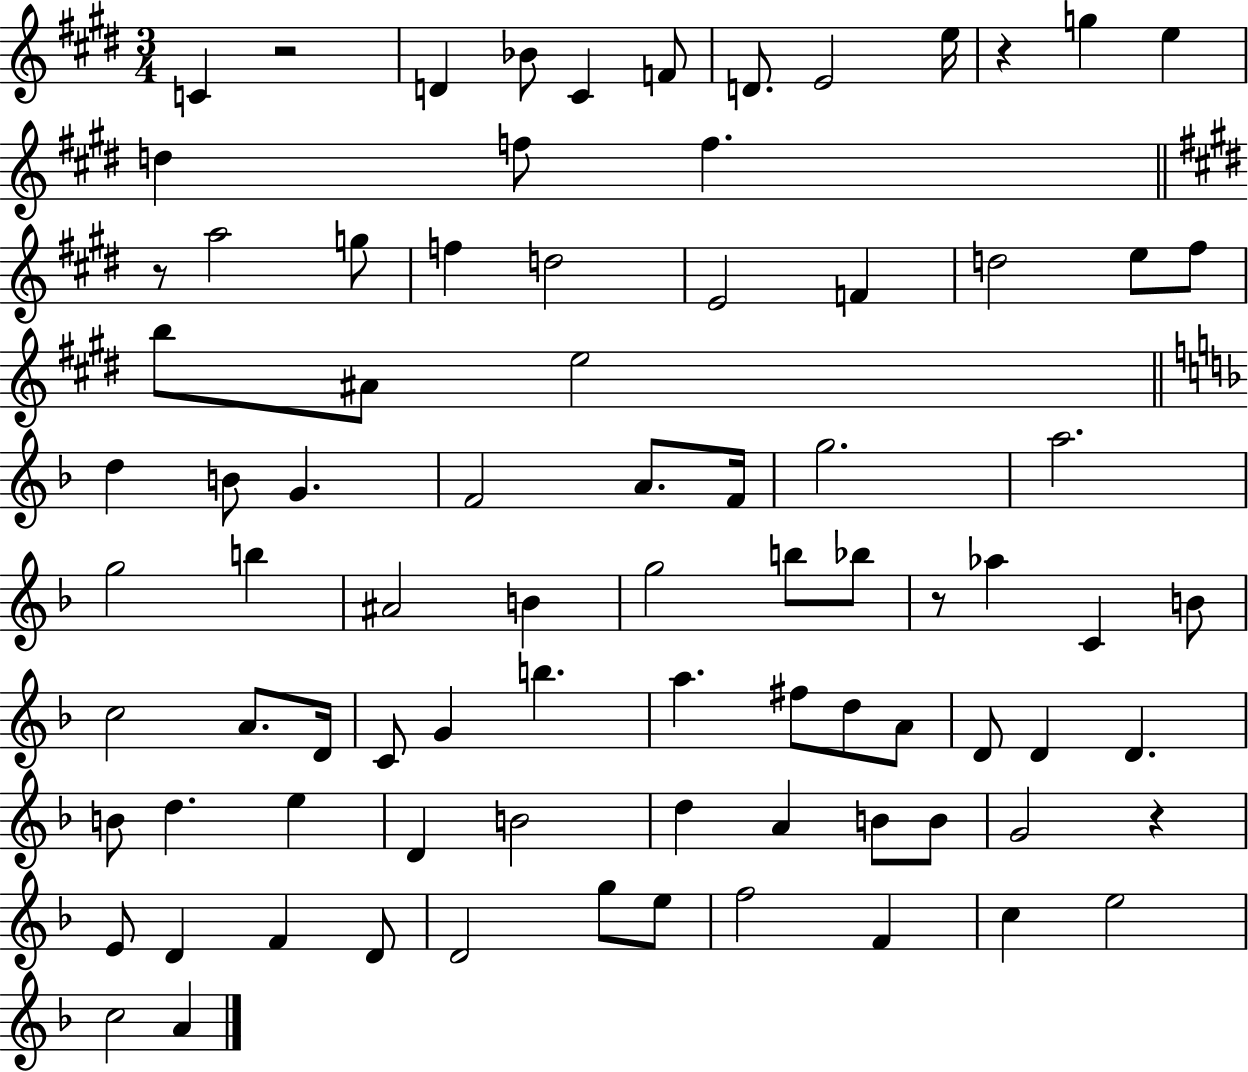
{
  \clef treble
  \numericTimeSignature
  \time 3/4
  \key e \major
  c'4 r2 | d'4 bes'8 cis'4 f'8 | d'8. e'2 e''16 | r4 g''4 e''4 | \break d''4 f''8 f''4. | \bar "||" \break \key e \major r8 a''2 g''8 | f''4 d''2 | e'2 f'4 | d''2 e''8 fis''8 | \break b''8 ais'8 e''2 | \bar "||" \break \key f \major d''4 b'8 g'4. | f'2 a'8. f'16 | g''2. | a''2. | \break g''2 b''4 | ais'2 b'4 | g''2 b''8 bes''8 | r8 aes''4 c'4 b'8 | \break c''2 a'8. d'16 | c'8 g'4 b''4. | a''4. fis''8 d''8 a'8 | d'8 d'4 d'4. | \break b'8 d''4. e''4 | d'4 b'2 | d''4 a'4 b'8 b'8 | g'2 r4 | \break e'8 d'4 f'4 d'8 | d'2 g''8 e''8 | f''2 f'4 | c''4 e''2 | \break c''2 a'4 | \bar "|."
}